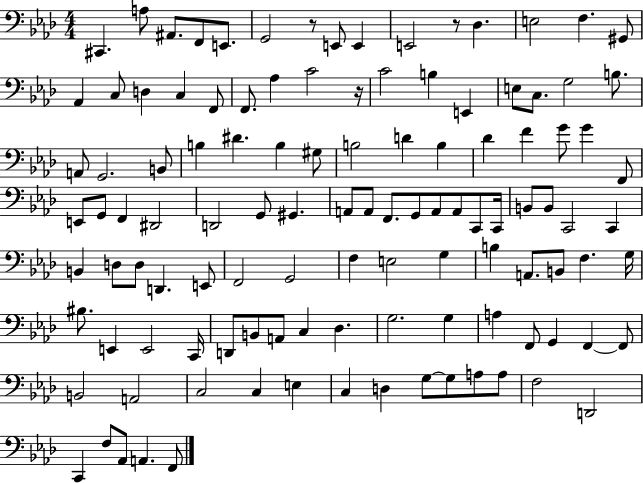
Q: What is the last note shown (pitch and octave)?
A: F2